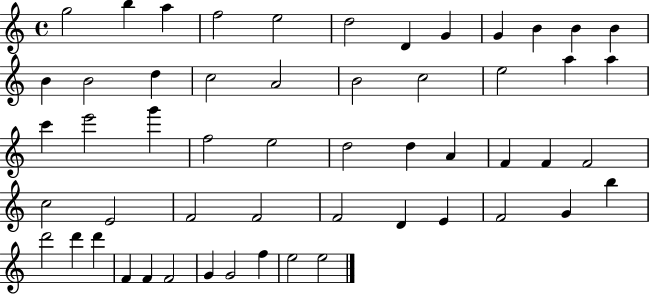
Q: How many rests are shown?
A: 0